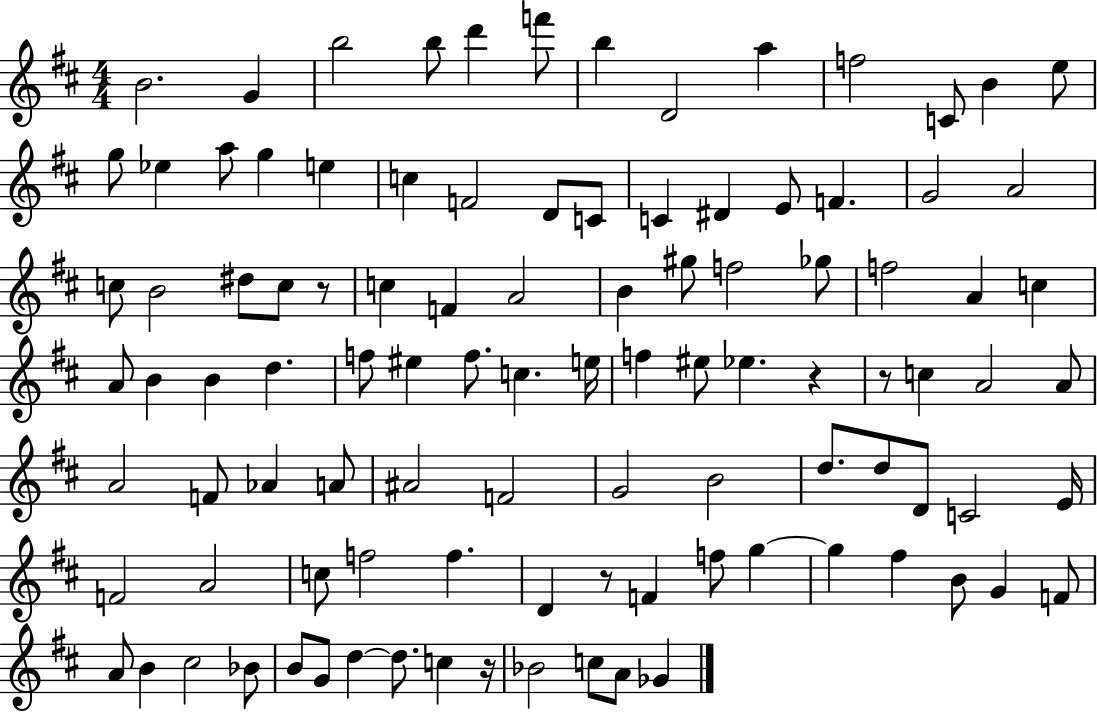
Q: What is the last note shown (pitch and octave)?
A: Gb4